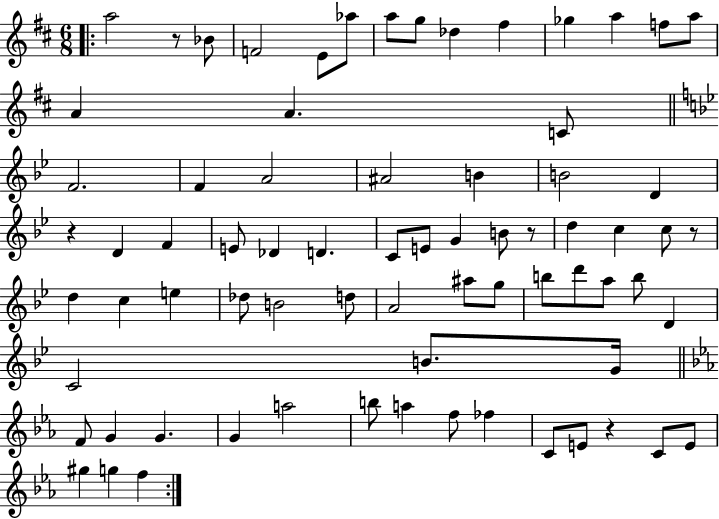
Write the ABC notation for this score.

X:1
T:
M:6/8
L:1/8
K:D
|: a4 z _B | =F4 E _a | a g _d2 f2 | _g2 a2 =f a |
A2 A3 =C ||
K:Bb
F6 | F2 A4 | ^A4 =B2 | =B4 D2 |
z2 D2 F2 | =E _D2 =D3 | C =E G2 =B z | d2 c2 c z |
d2 c2 =e2 | _d =B4 =d | A4 ^a g | =b d' a =b D2 |
C4 =B3/2 G/2 ||
K:Eb
F G2 G3 | G2 =a4 | =b =a2 f _f2 | C =E z2 C =E |
^g2 =g2 f2 :|